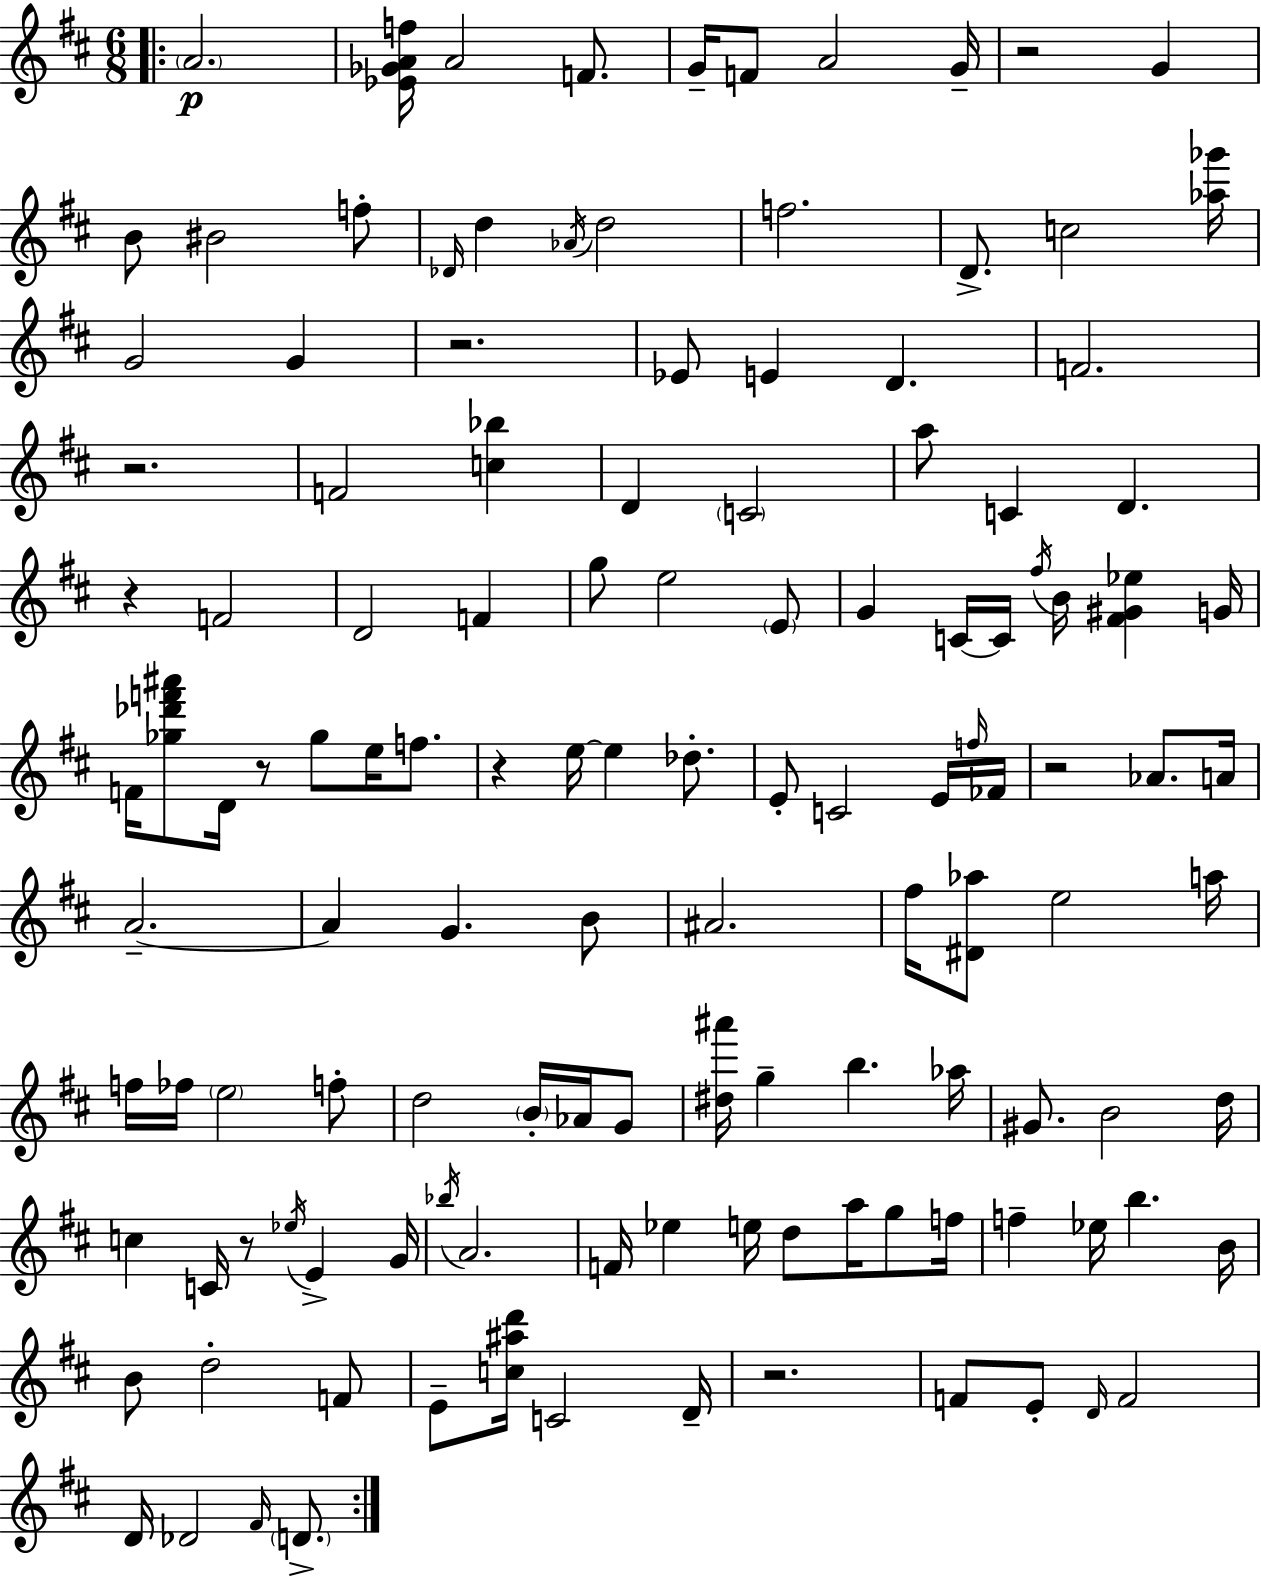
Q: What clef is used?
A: treble